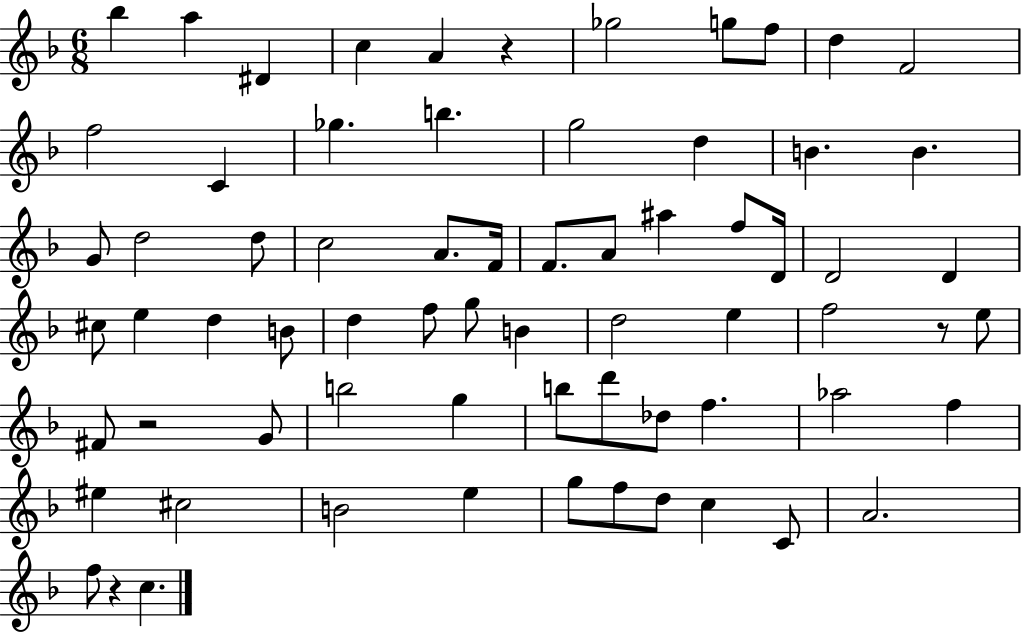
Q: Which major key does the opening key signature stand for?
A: F major